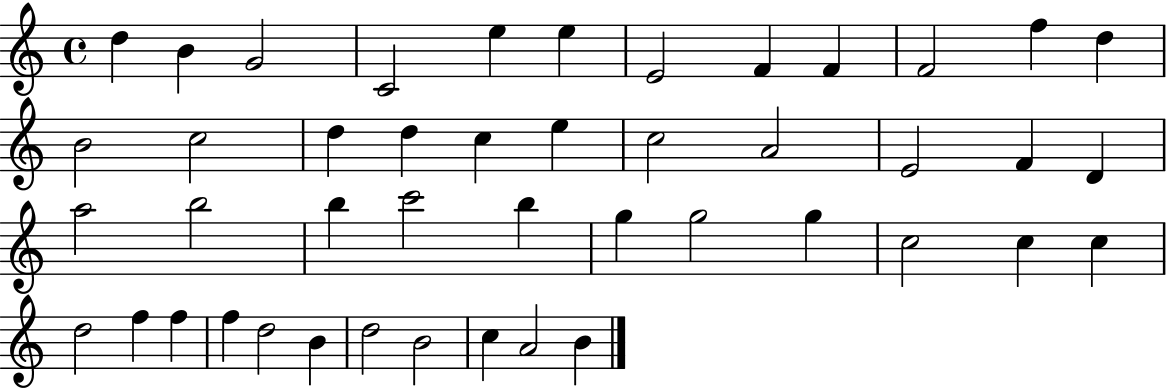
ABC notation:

X:1
T:
M:C
L:1/8
K:C
d2 B2 G4 | C4 e2 e2 | E4 F2 F2 | F4 f2 d2 |
B4 c4 | d2 d2 c2 e2 | c4 A4 | E4 F2 D2 |
a4 b4 | b2 c'4 b2 | g2 g4 g2 | c4 c2 c2 |
d4 f2 f2 | f2 d4 B2 | d4 B4 | c2 A4 B2 |]